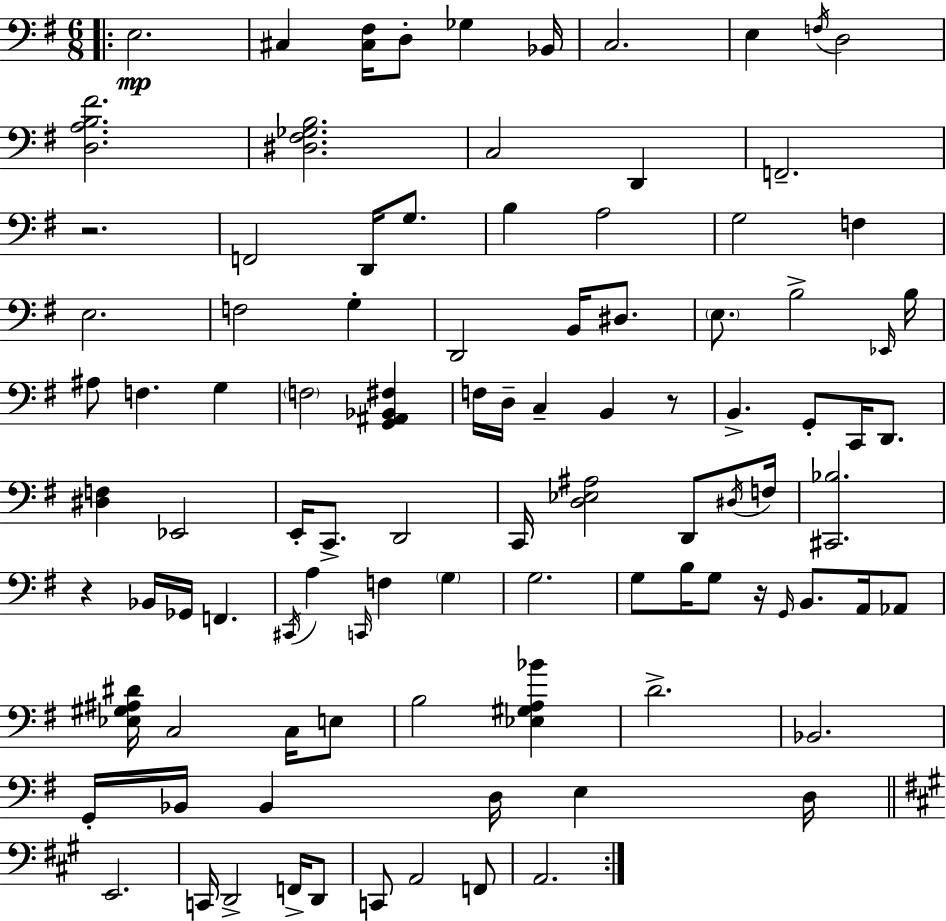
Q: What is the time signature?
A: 6/8